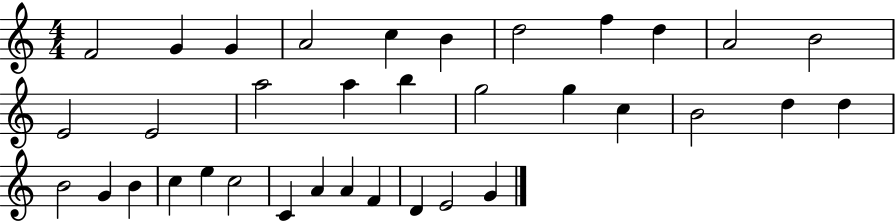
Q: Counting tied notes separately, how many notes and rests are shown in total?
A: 35